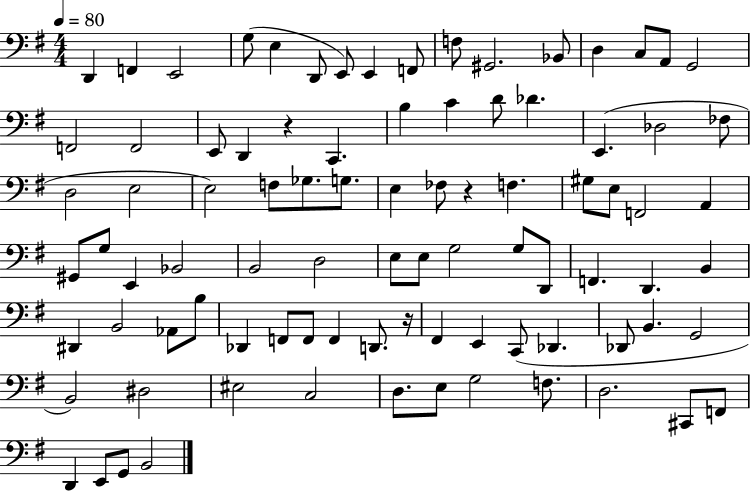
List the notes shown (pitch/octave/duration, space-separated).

D2/q F2/q E2/h G3/e E3/q D2/e E2/e E2/q F2/e F3/e G#2/h. Bb2/e D3/q C3/e A2/e G2/h F2/h F2/h E2/e D2/q R/q C2/q. B3/q C4/q D4/e Db4/q. E2/q. Db3/h Fb3/e D3/h E3/h E3/h F3/e Gb3/e. G3/e. E3/q Fb3/e R/q F3/q. G#3/e E3/e F2/h A2/q G#2/e G3/e E2/q Bb2/h B2/h D3/h E3/e E3/e G3/h G3/e D2/e F2/q. D2/q. B2/q D#2/q B2/h Ab2/e B3/e Db2/q F2/e F2/e F2/q D2/e. R/s F#2/q E2/q C2/e Db2/q. Db2/e B2/q. G2/h B2/h D#3/h E#3/h C3/h D3/e. E3/e G3/h F3/e. D3/h. C#2/e F2/e D2/q E2/e G2/e B2/h